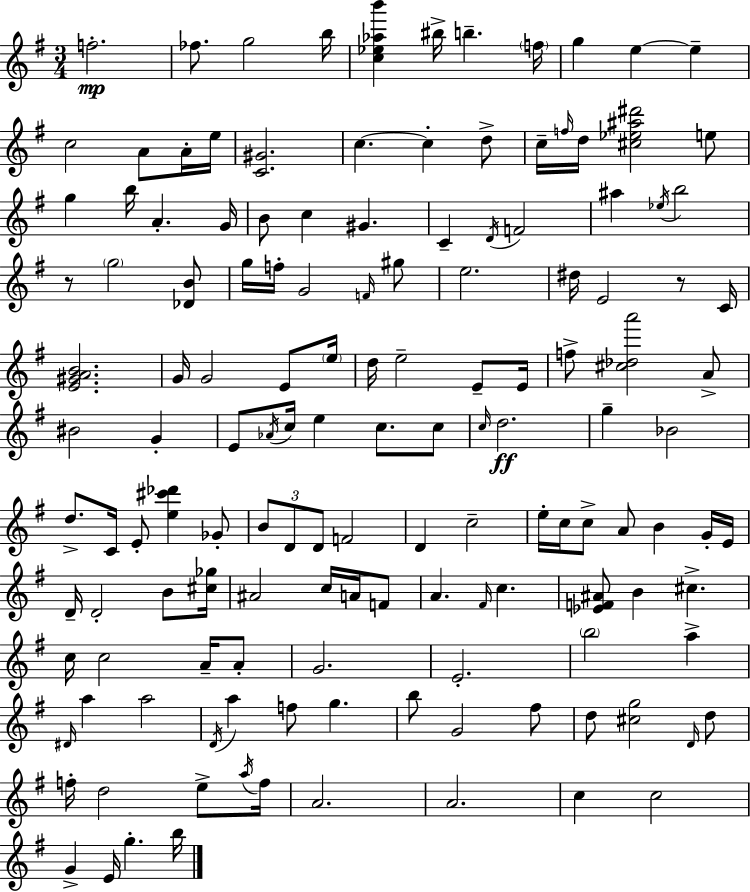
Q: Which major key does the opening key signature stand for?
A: G major